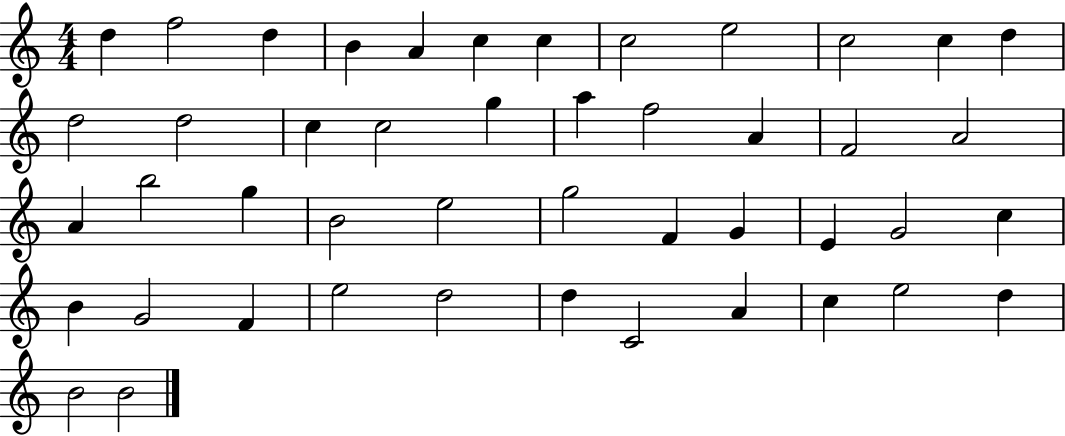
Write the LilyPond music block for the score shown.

{
  \clef treble
  \numericTimeSignature
  \time 4/4
  \key c \major
  d''4 f''2 d''4 | b'4 a'4 c''4 c''4 | c''2 e''2 | c''2 c''4 d''4 | \break d''2 d''2 | c''4 c''2 g''4 | a''4 f''2 a'4 | f'2 a'2 | \break a'4 b''2 g''4 | b'2 e''2 | g''2 f'4 g'4 | e'4 g'2 c''4 | \break b'4 g'2 f'4 | e''2 d''2 | d''4 c'2 a'4 | c''4 e''2 d''4 | \break b'2 b'2 | \bar "|."
}